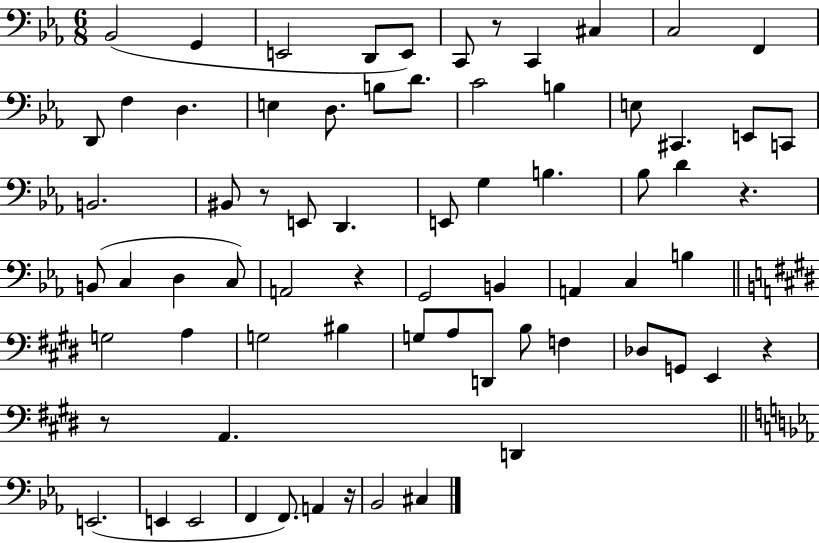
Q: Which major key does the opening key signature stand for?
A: Eb major